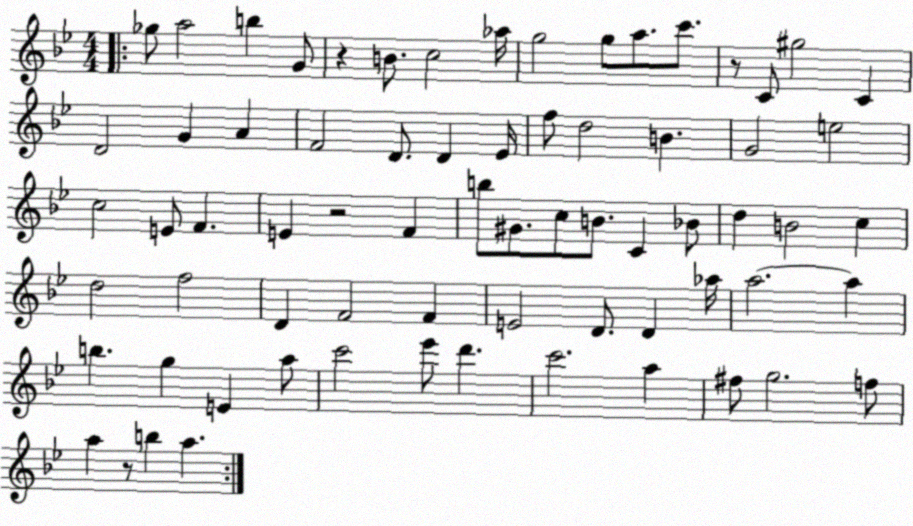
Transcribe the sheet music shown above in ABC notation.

X:1
T:
M:4/4
L:1/8
K:Bb
|: _g a4 =b2 =G | z2 =B3/2 c4 _a/2 | g4 g a3/2 c'3/2 | z C ^g4 C2 |
D4 G2 A2 | F4 D3/2 D2 E/2 | f d4 =B3 | G4 =e4 |
c4 =E F3 | =E2 z4 F2 | =b ^G3/2 c =B3/2 C2 _B | d2 =B4 c2 |
d4 f4 | D2 F4 F2 | =E4 D3/2 D2 _a/2 | a6- a2 |
=b3 g2 =E2 a | c'4 e' d'3 | c'6 a2 | ^f g6 =f |
a2 z =b2 a3 :|